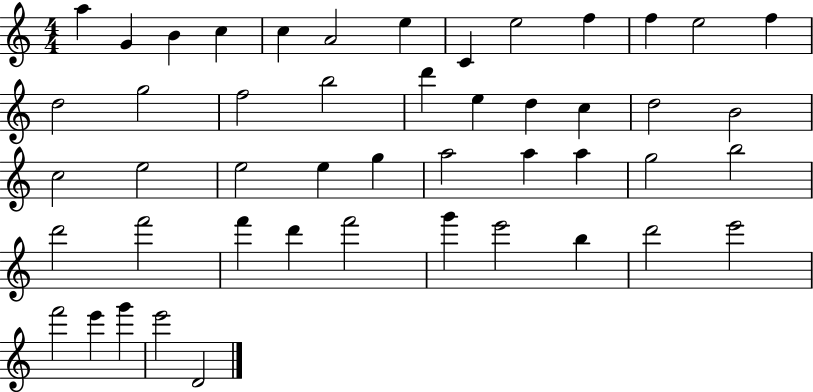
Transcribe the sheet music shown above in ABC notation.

X:1
T:
M:4/4
L:1/8
K:C
a2 G2 B2 c2 | c2 A4 e2 | C2 e4 f2 | f2 e4 f2 |
d4 g4 | f4 b4 | d'2 e2 d2 c2 | d4 B4 |
c4 e4 | e4 e2 g2 | a4 a2 a2 | g4 b4 |
d'4 f'4 | f'2 d'2 f'4 | g'2 e'4 b2 | d'4 e'4 |
f'4 e'2 g'2 | e'4 D4 |]